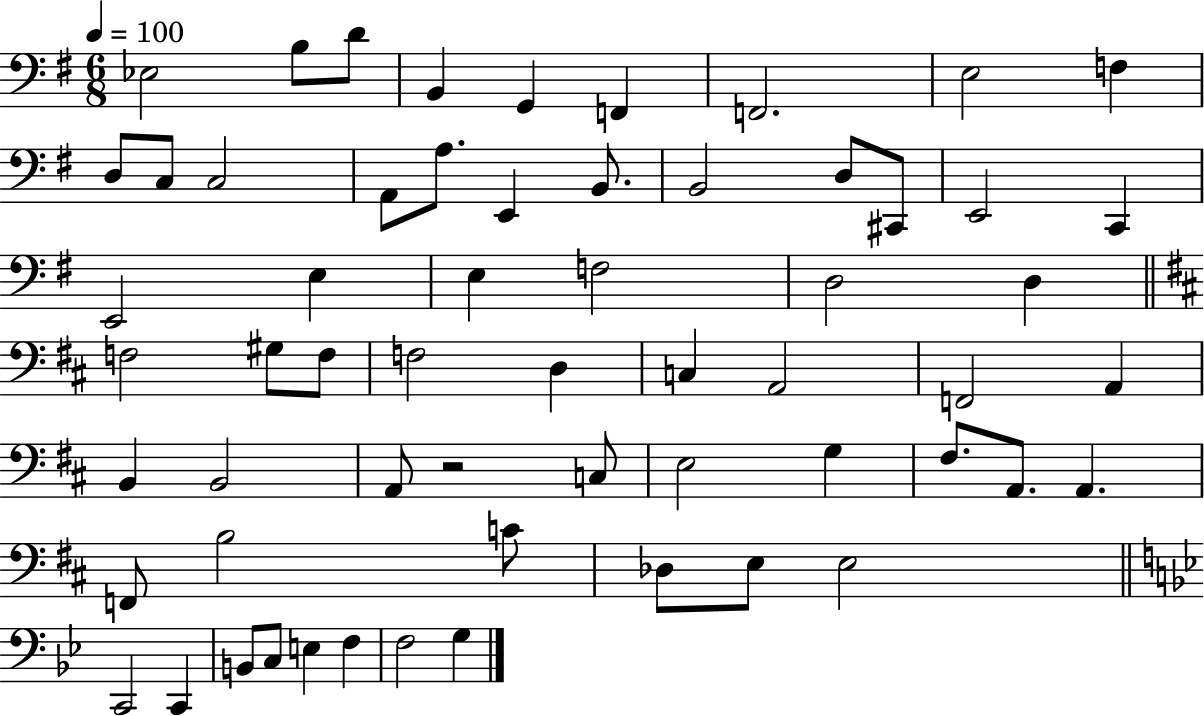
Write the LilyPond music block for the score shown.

{
  \clef bass
  \numericTimeSignature
  \time 6/8
  \key g \major
  \tempo 4 = 100
  ees2 b8 d'8 | b,4 g,4 f,4 | f,2. | e2 f4 | \break d8 c8 c2 | a,8 a8. e,4 b,8. | b,2 d8 cis,8 | e,2 c,4 | \break e,2 e4 | e4 f2 | d2 d4 | \bar "||" \break \key b \minor f2 gis8 f8 | f2 d4 | c4 a,2 | f,2 a,4 | \break b,4 b,2 | a,8 r2 c8 | e2 g4 | fis8. a,8. a,4. | \break f,8 b2 c'8 | des8 e8 e2 | \bar "||" \break \key g \minor c,2 c,4 | b,8 c8 e4 f4 | f2 g4 | \bar "|."
}